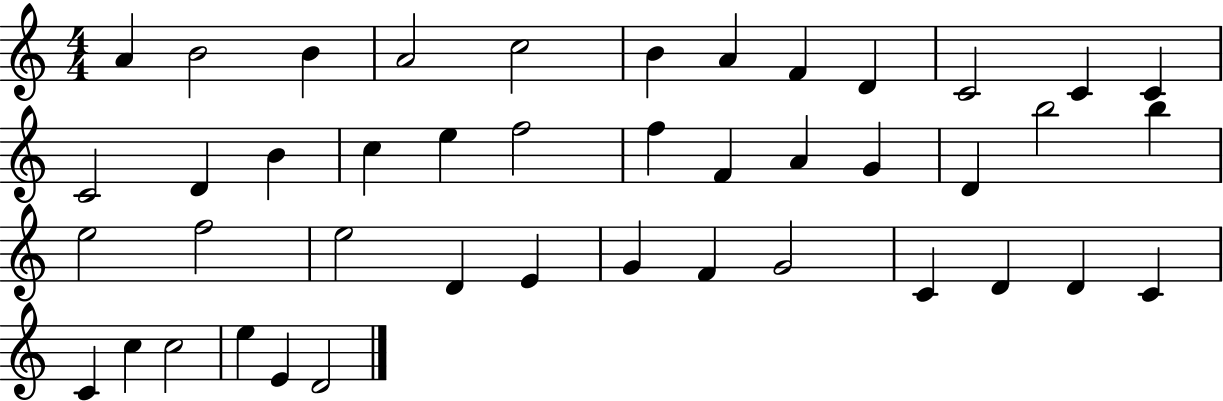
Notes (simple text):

A4/q B4/h B4/q A4/h C5/h B4/q A4/q F4/q D4/q C4/h C4/q C4/q C4/h D4/q B4/q C5/q E5/q F5/h F5/q F4/q A4/q G4/q D4/q B5/h B5/q E5/h F5/h E5/h D4/q E4/q G4/q F4/q G4/h C4/q D4/q D4/q C4/q C4/q C5/q C5/h E5/q E4/q D4/h